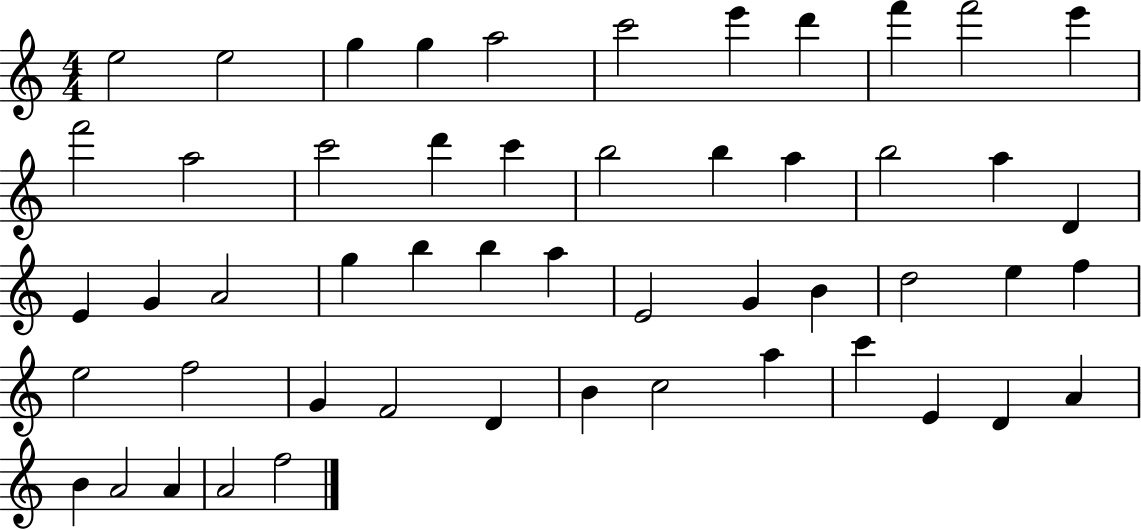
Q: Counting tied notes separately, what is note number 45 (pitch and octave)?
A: E4